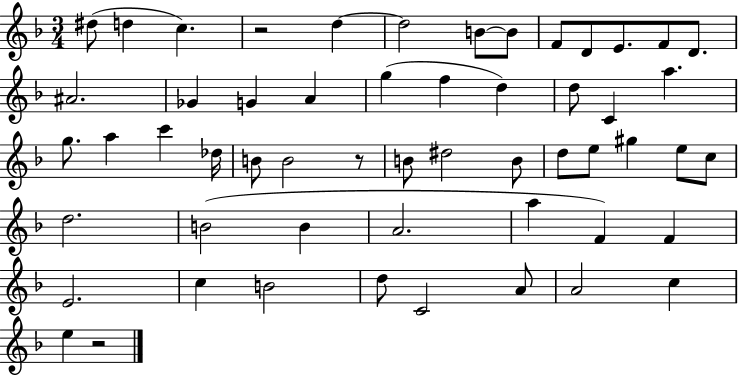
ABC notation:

X:1
T:
M:3/4
L:1/8
K:F
(^d =d2 c3) | z4 d2- | d4 =B- =B | F D E3/2 F D3/2 |
^A6 | _G2 =G2 A2 | (g2 f2 d2) | d C2 a3 |
g3/2 a2 c'2 _d/2 | =B =B4 z | =B ^d4 =B | d e ^g2 e c |
d6 | (=B4 =B2 | A6 | a2 F2) F2 |
E6 | c2 =B4 | d C4 A | A4 c2 |
e2 z4 |]